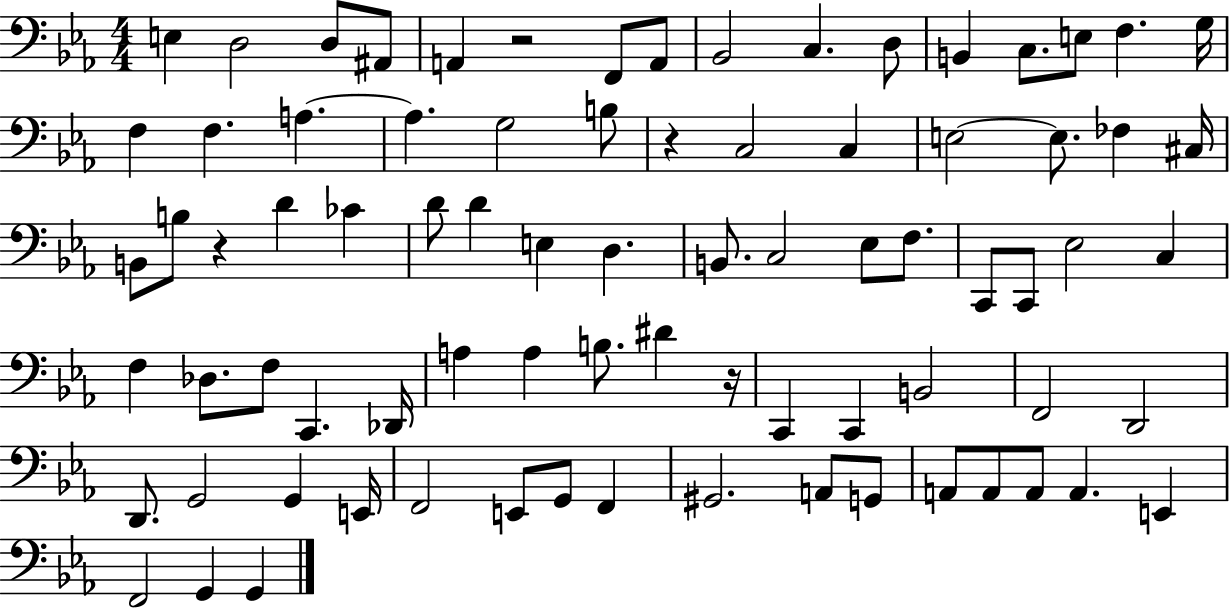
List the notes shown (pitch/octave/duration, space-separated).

E3/q D3/h D3/e A#2/e A2/q R/h F2/e A2/e Bb2/h C3/q. D3/e B2/q C3/e. E3/e F3/q. G3/s F3/q F3/q. A3/q. A3/q. G3/h B3/e R/q C3/h C3/q E3/h E3/e. Fb3/q C#3/s B2/e B3/e R/q D4/q Cb4/q D4/e D4/q E3/q D3/q. B2/e. C3/h Eb3/e F3/e. C2/e C2/e Eb3/h C3/q F3/q Db3/e. F3/e C2/q. Db2/s A3/q A3/q B3/e. D#4/q R/s C2/q C2/q B2/h F2/h D2/h D2/e. G2/h G2/q E2/s F2/h E2/e G2/e F2/q G#2/h. A2/e G2/e A2/e A2/e A2/e A2/q. E2/q F2/h G2/q G2/q